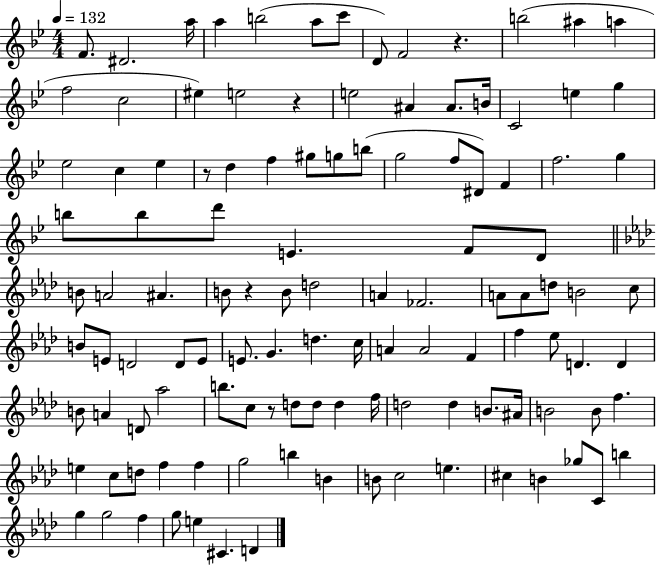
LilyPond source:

{
  \clef treble
  \numericTimeSignature
  \time 4/4
  \key bes \major
  \tempo 4 = 132
  f'8. dis'2. a''16 | a''4 b''2( a''8 c'''8 | d'8) f'2 r4. | b''2( ais''4 a''4 | \break f''2 c''2 | eis''4) e''2 r4 | e''2 ais'4 ais'8. b'16 | c'2 e''4 g''4 | \break ees''2 c''4 ees''4 | r8 d''4 f''4 gis''8 g''8 b''8( | g''2 f''8 dis'8) f'4 | f''2. g''4 | \break b''8 b''8 d'''8 e'4. f'8 d'8 | \bar "||" \break \key aes \major b'8 a'2 ais'4. | b'8 r4 b'8 d''2 | a'4 fes'2. | a'8 a'8 d''8 b'2 c''8 | \break b'8 e'8 d'2 d'8 e'8 | e'8. g'4. d''4. c''16 | a'4 a'2 f'4 | f''4 ees''8 d'4. d'4 | \break b'8 a'4 d'8 aes''2 | b''8. c''8 r8 d''8 d''8 d''4 f''16 | d''2 d''4 b'8. ais'16 | b'2 b'8 f''4. | \break e''4 c''8 d''8 f''4 f''4 | g''2 b''4 b'4 | b'8 c''2 e''4. | cis''4 b'4 ges''8 c'8 b''4 | \break g''4 g''2 f''4 | g''8 e''4 cis'4. d'4 | \bar "|."
}